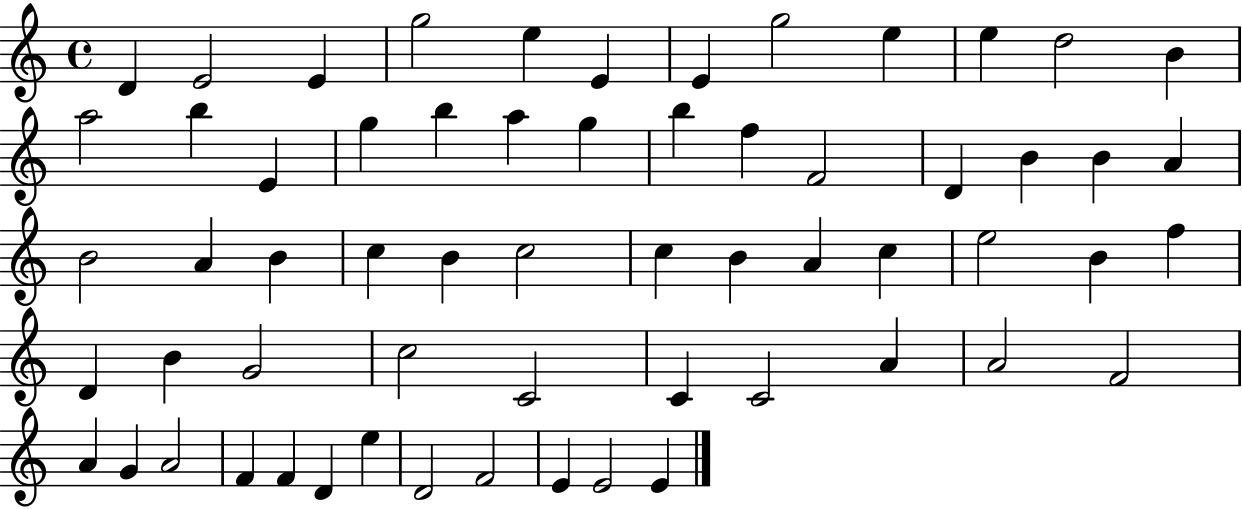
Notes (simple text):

D4/q E4/h E4/q G5/h E5/q E4/q E4/q G5/h E5/q E5/q D5/h B4/q A5/h B5/q E4/q G5/q B5/q A5/q G5/q B5/q F5/q F4/h D4/q B4/q B4/q A4/q B4/h A4/q B4/q C5/q B4/q C5/h C5/q B4/q A4/q C5/q E5/h B4/q F5/q D4/q B4/q G4/h C5/h C4/h C4/q C4/h A4/q A4/h F4/h A4/q G4/q A4/h F4/q F4/q D4/q E5/q D4/h F4/h E4/q E4/h E4/q